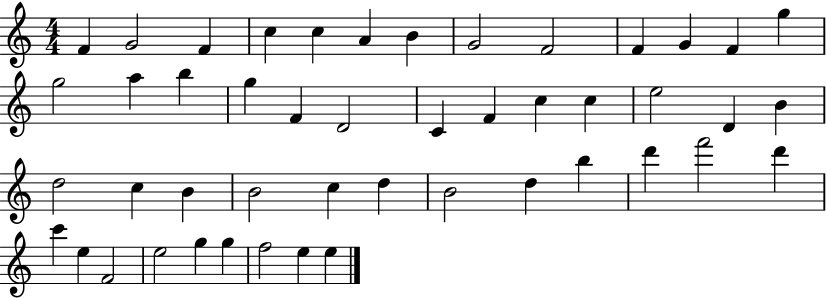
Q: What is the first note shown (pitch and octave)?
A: F4